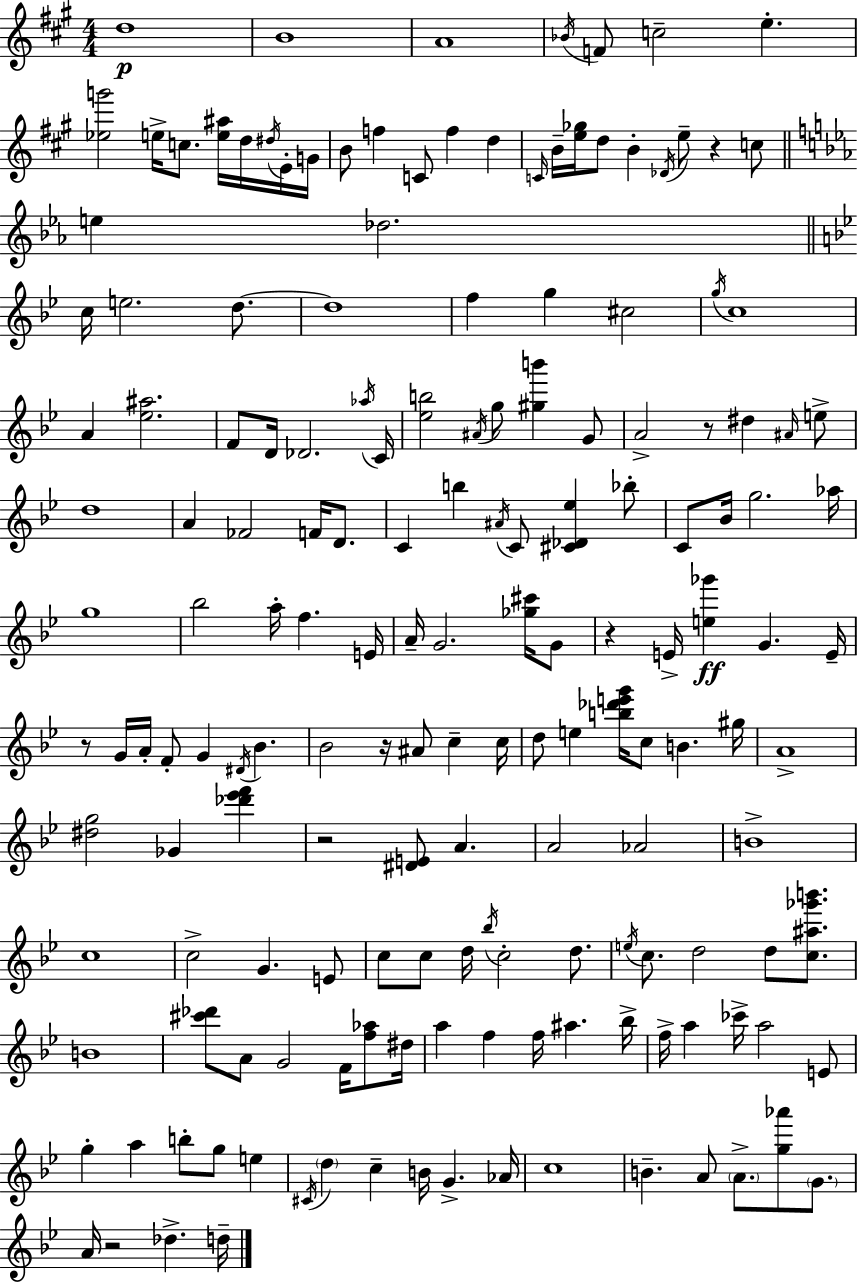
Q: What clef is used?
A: treble